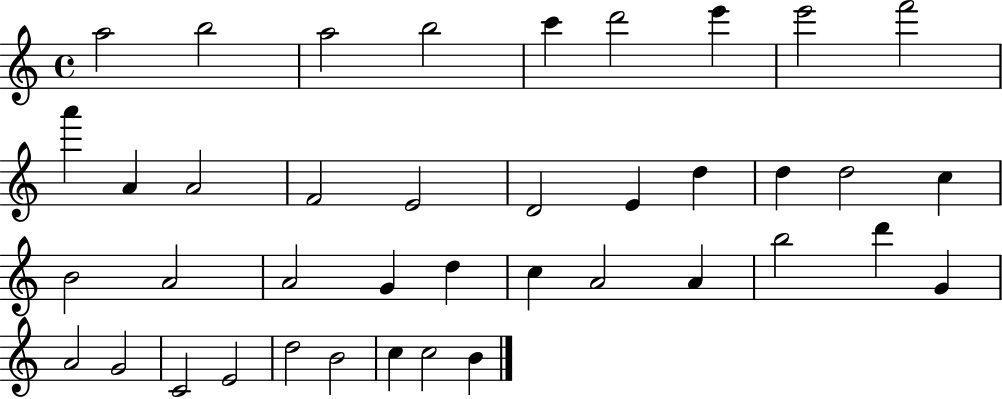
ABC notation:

X:1
T:
M:C
L:1/8
K:C
a4 b4 | a4 b4 | c'2 d'4 e'2 | e'4 f'4 |
a'2 A2 A4 | F4 E4 | D4 E2 d2 | d2 d4 c2 |
B4 A4 | A4 G2 d2 | c2 A4 A2 | b4 d'2 G2 |
A4 G4 | C4 E4 | d4 B4 | c2 c4 B2 |]